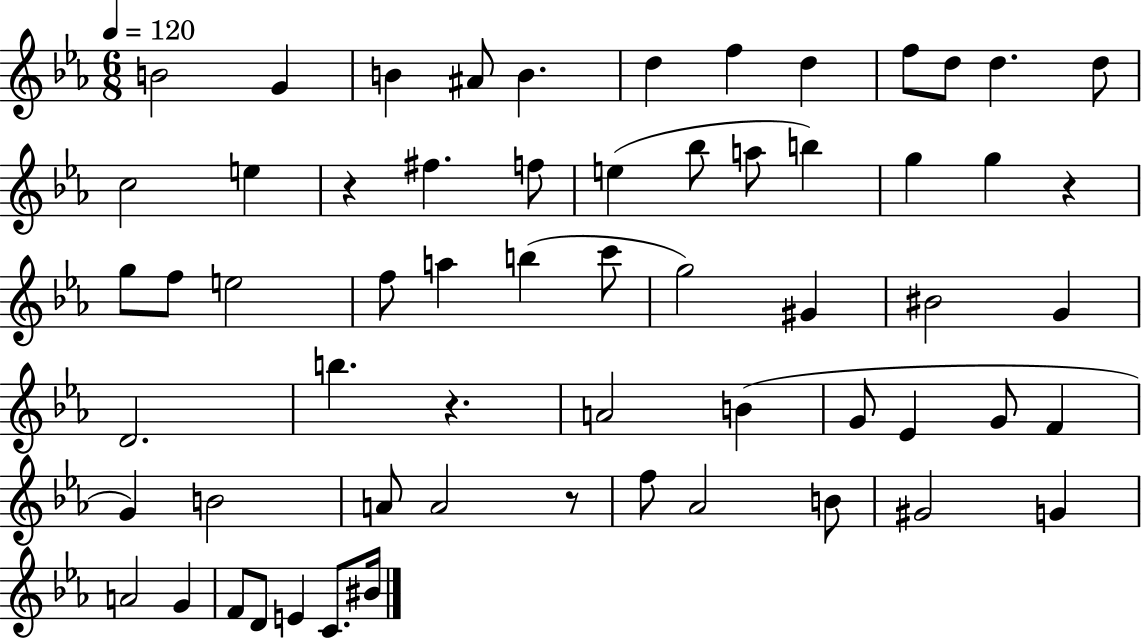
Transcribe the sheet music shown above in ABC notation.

X:1
T:
M:6/8
L:1/8
Q:1/4=120
K:Eb
=B4 G2 | =B2 ^A =B3 | d2 f2 d2 | f d d3 d |
c4 =e2 | z2 ^f3 =f | (=e2 b =a =b2) | g2 g2 z2 |
g f =e4 | f =a2 (=b2 c' | g4) ^G2 | ^B4 G2 |
D6 | =b3 z3 | =A4 (=B2 | G E2 G F2 |
G2) =B4 | =A =A4 z | f A4 =B | ^G4 =G2 |
=A4 G2 | F D =E2 C3/2 ^B/2 |]